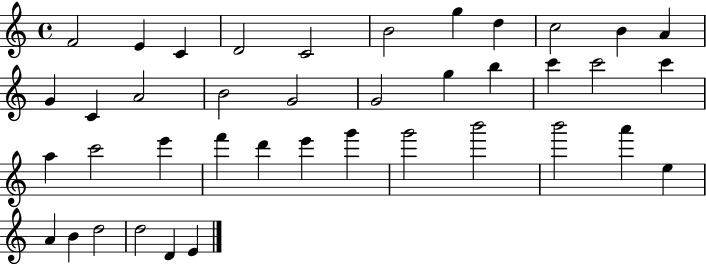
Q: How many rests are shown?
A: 0